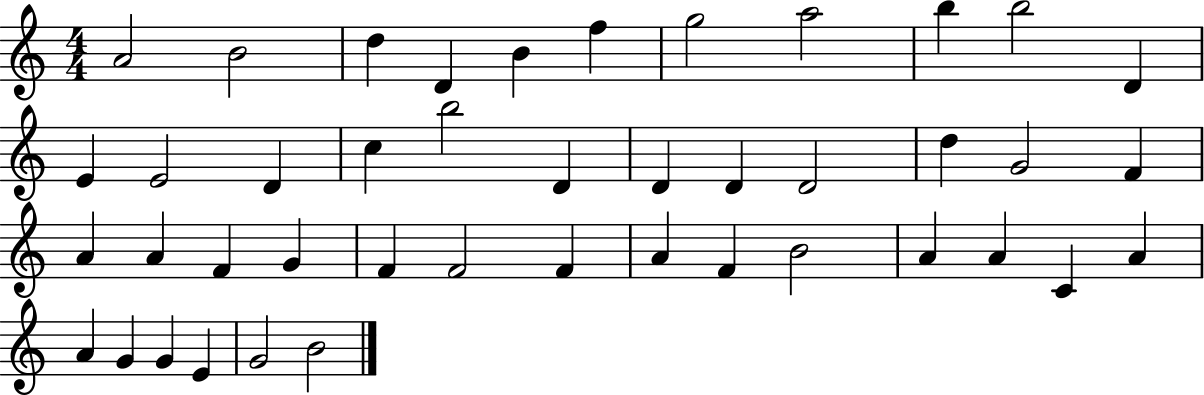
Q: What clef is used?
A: treble